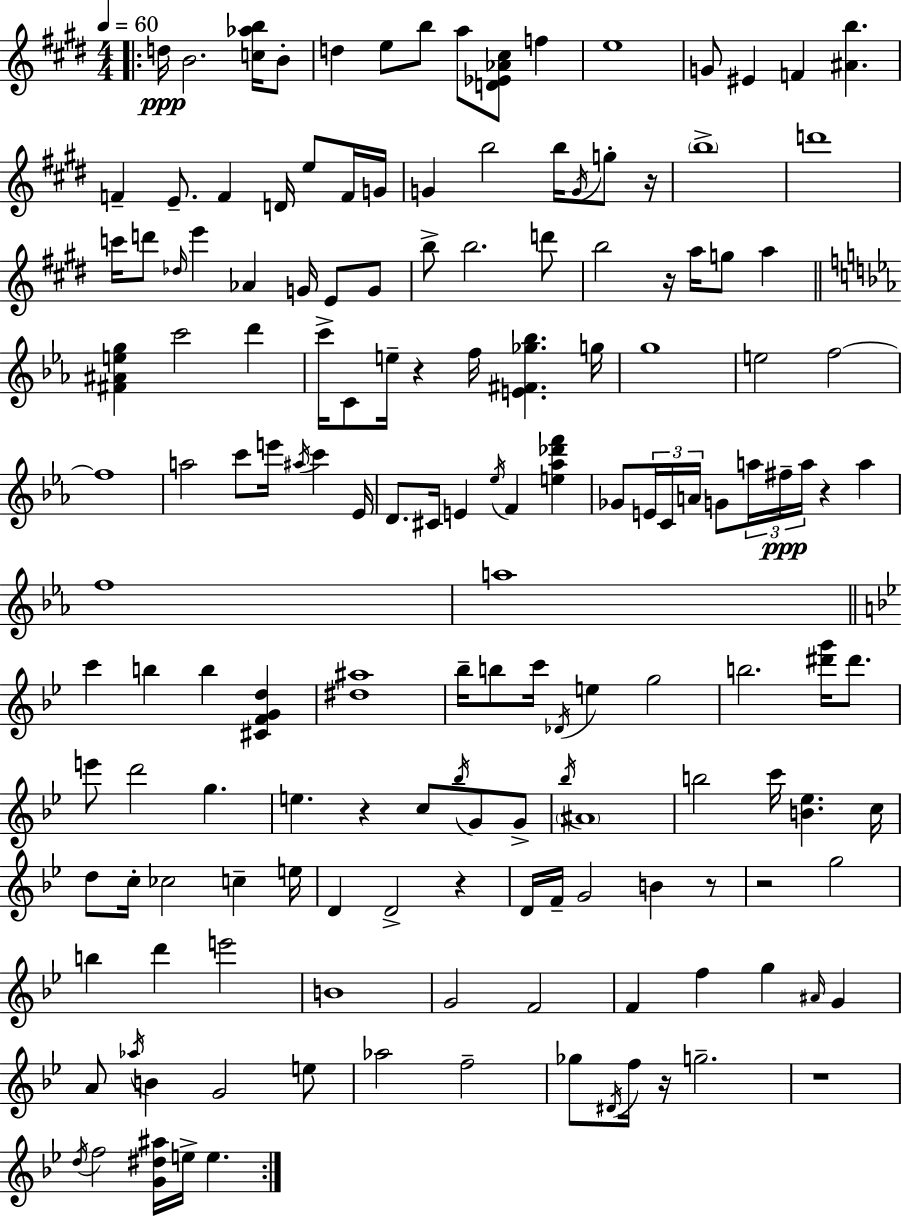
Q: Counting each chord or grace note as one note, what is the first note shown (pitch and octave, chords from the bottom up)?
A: D5